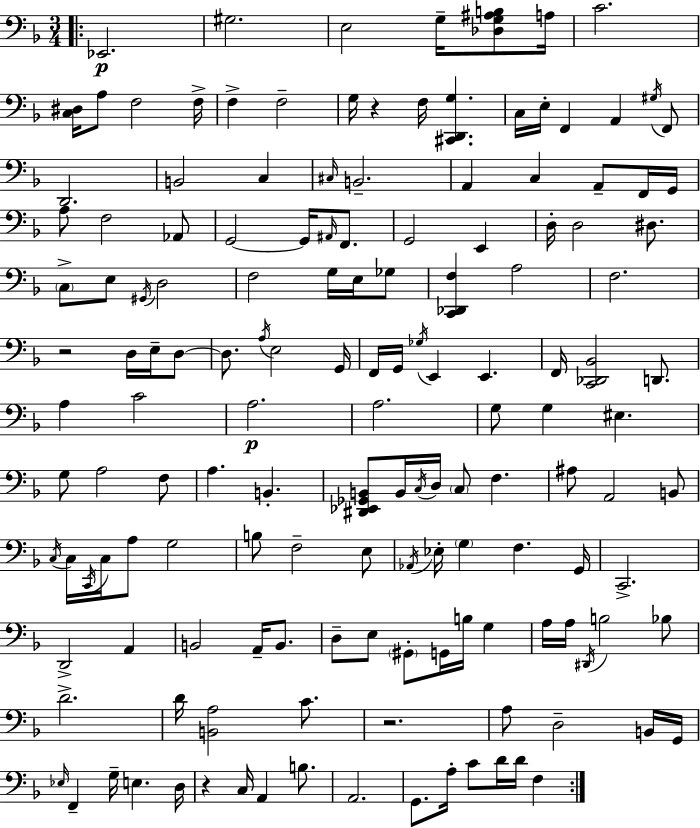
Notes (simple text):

Eb2/h. G#3/h. E3/h G3/s [Db3,G3,A#3,B3]/e A3/s C4/h. [C3,D#3]/s A3/e F3/h F3/s F3/q F3/h G3/s R/q F3/s [C#2,D2,G3]/q. C3/s E3/s F2/q A2/q {G#3/s} F2/e D2/h. B2/h C3/q {C#3/s} B2/h. A2/q C3/q A2/e F2/s G2/s A3/e F3/h Ab2/e G2/h G2/s {A#2/s} F2/e. G2/h E2/q D3/s D3/h D#3/e. C3/e E3/e {G#2/s} D3/h F3/h G3/s E3/s Gb3/e [C2,Db2,F3]/q A3/h F3/h. R/h D3/s E3/s D3/e D3/e. {A3/s} E3/h G2/s F2/s G2/s {Gb3/s} E2/q E2/q. F2/s [C2,Db2,Bb2]/h D2/e. A3/q C4/h A3/h. A3/h. G3/e G3/q E#3/q. G3/e A3/h F3/e A3/q. B2/q. [D#2,Eb2,Gb2,B2]/e B2/s {C3/s} D3/s C3/e F3/q. A#3/e A2/h B2/e {C3/s} C3/s {C2/s} C3/s A3/e G3/h B3/e F3/h E3/e {Ab2/s} Eb3/s G3/q F3/q. G2/s C2/h. D2/h A2/q B2/h A2/s B2/e. D3/e E3/e G#2/e G2/s B3/s G3/q A3/s A3/s {D#2/s} B3/h Bb3/e D4/h. D4/s [B2,A3]/h C4/e. R/h. A3/e D3/h B2/s G2/s {Eb3/s} F2/q G3/s E3/q. D3/s R/q C3/s A2/q B3/e. A2/h. G2/e. A3/s C4/e D4/s D4/s F3/q